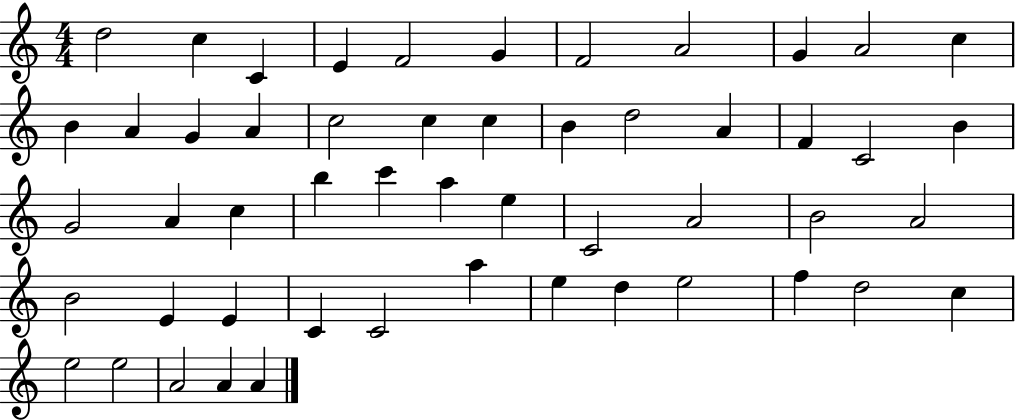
X:1
T:
M:4/4
L:1/8
K:C
d4 c2 C2 | E2 F4 G2 | F4 A4 | G2 A4 c2 |
B2 A2 G2 A2 | c4 c2 c2 | B2 d4 A2 | F2 C4 B2 |
G4 A2 c2 | b2 c'2 a2 e2 | C4 A4 | B4 A4 |
B4 E2 E2 | C2 C4 a2 | e2 d2 e4 | f2 d4 c2 |
e4 e4 | A4 A2 A2 |]